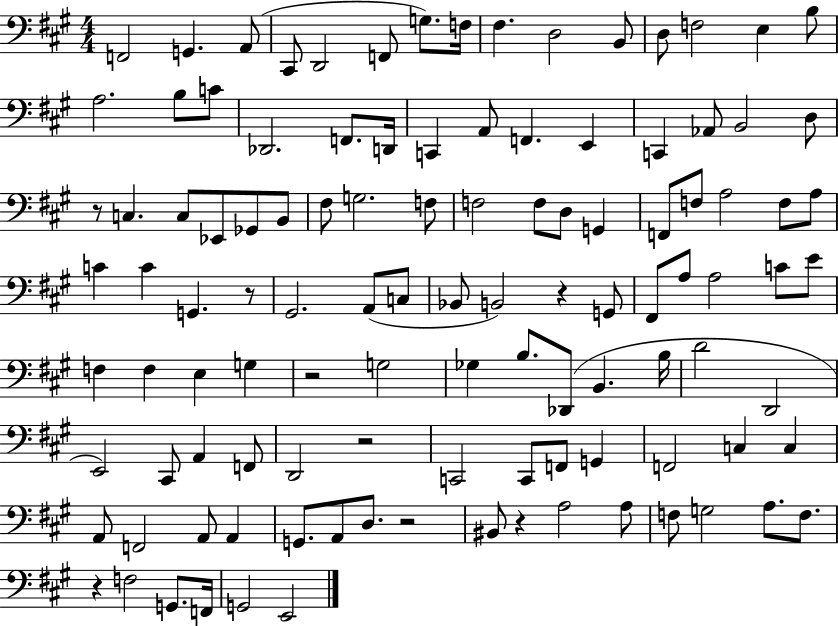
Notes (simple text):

F2/h G2/q. A2/e C#2/e D2/h F2/e G3/e. F3/s F#3/q. D3/h B2/e D3/e F3/h E3/q B3/e A3/h. B3/e C4/e Db2/h. F2/e. D2/s C2/q A2/e F2/q. E2/q C2/q Ab2/e B2/h D3/e R/e C3/q. C3/e Eb2/e Gb2/e B2/e F#3/e G3/h. F3/e F3/h F3/e D3/e G2/q F2/e F3/e A3/h F3/e A3/e C4/q C4/q G2/q. R/e G#2/h. A2/e C3/e Bb2/e B2/h R/q G2/e F#2/e A3/e A3/h C4/e E4/e F3/q F3/q E3/q G3/q R/h G3/h Gb3/q B3/e. Db2/e B2/q. B3/s D4/h D2/h E2/h C#2/e A2/q F2/e D2/h R/h C2/h C2/e F2/e G2/q F2/h C3/q C3/q A2/e F2/h A2/e A2/q G2/e. A2/e D3/e. R/h B#2/e R/q A3/h A3/e F3/e G3/h A3/e. F3/e. R/q F3/h G2/e. F2/s G2/h E2/h